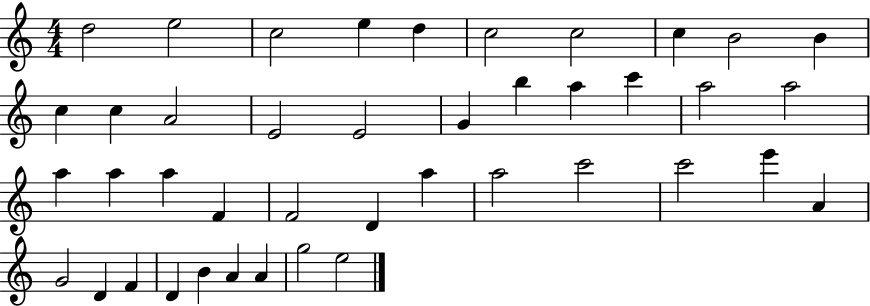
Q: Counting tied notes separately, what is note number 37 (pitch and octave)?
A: D4